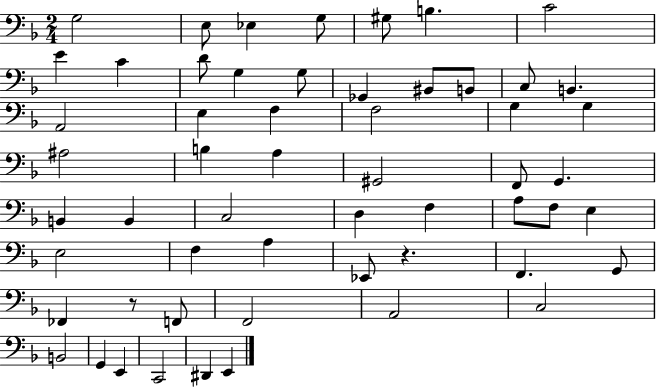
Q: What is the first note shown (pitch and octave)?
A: G3